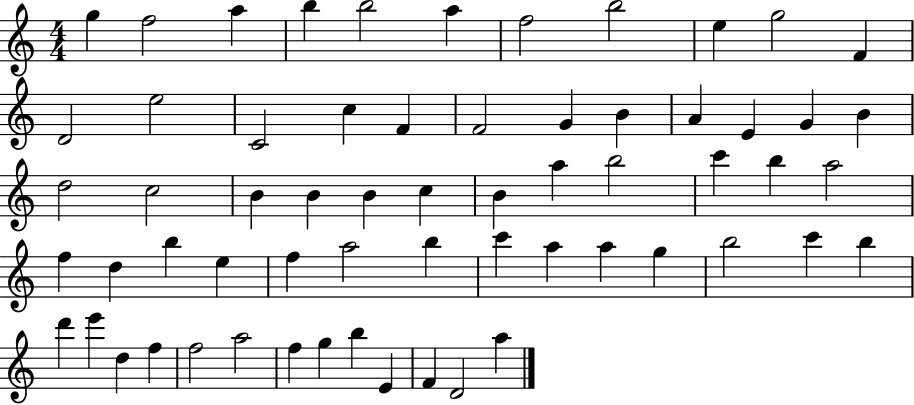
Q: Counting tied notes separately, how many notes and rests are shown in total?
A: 62